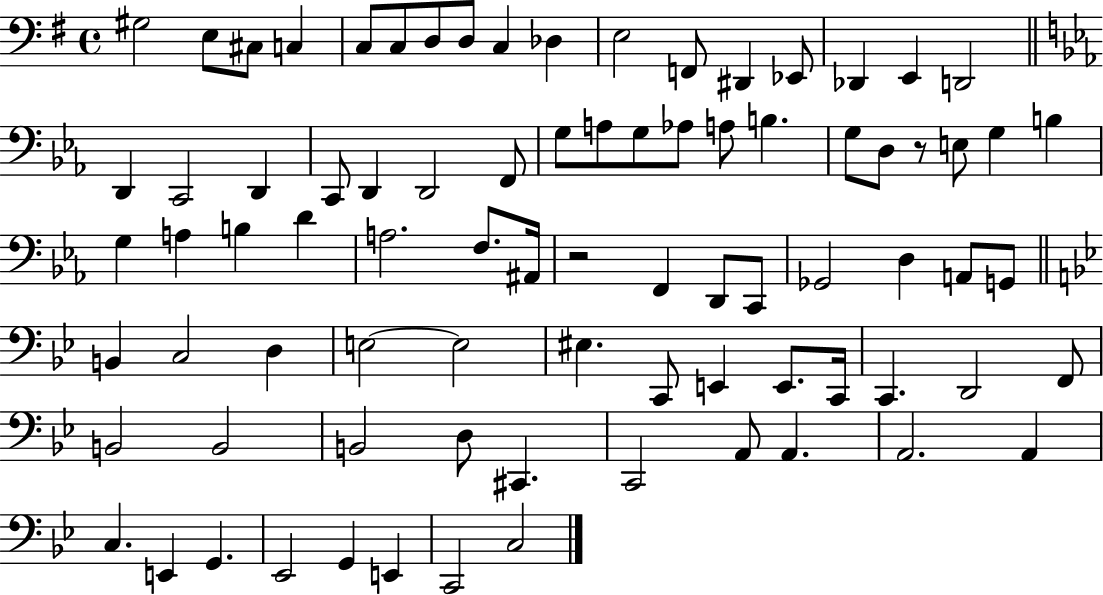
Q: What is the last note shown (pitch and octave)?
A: C3